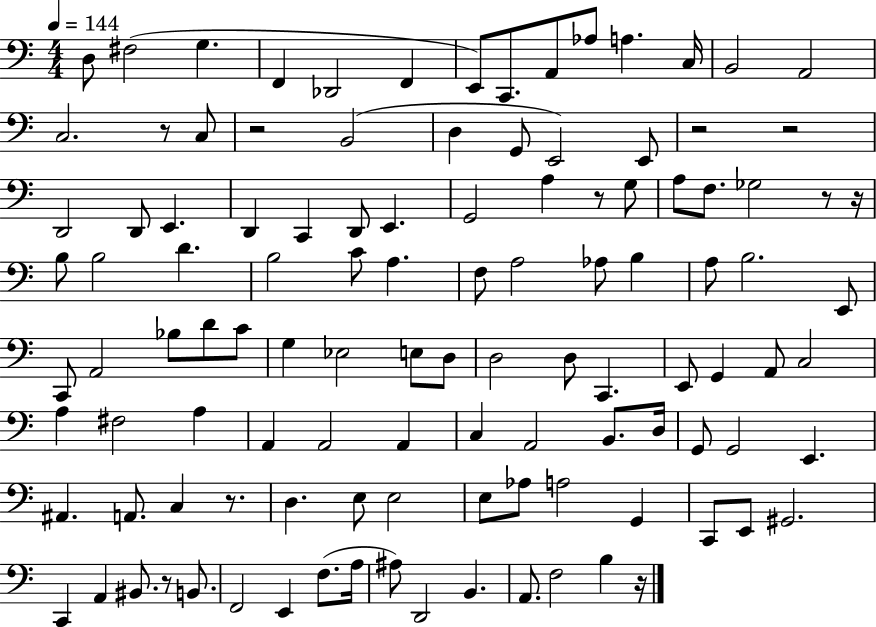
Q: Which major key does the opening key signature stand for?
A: C major